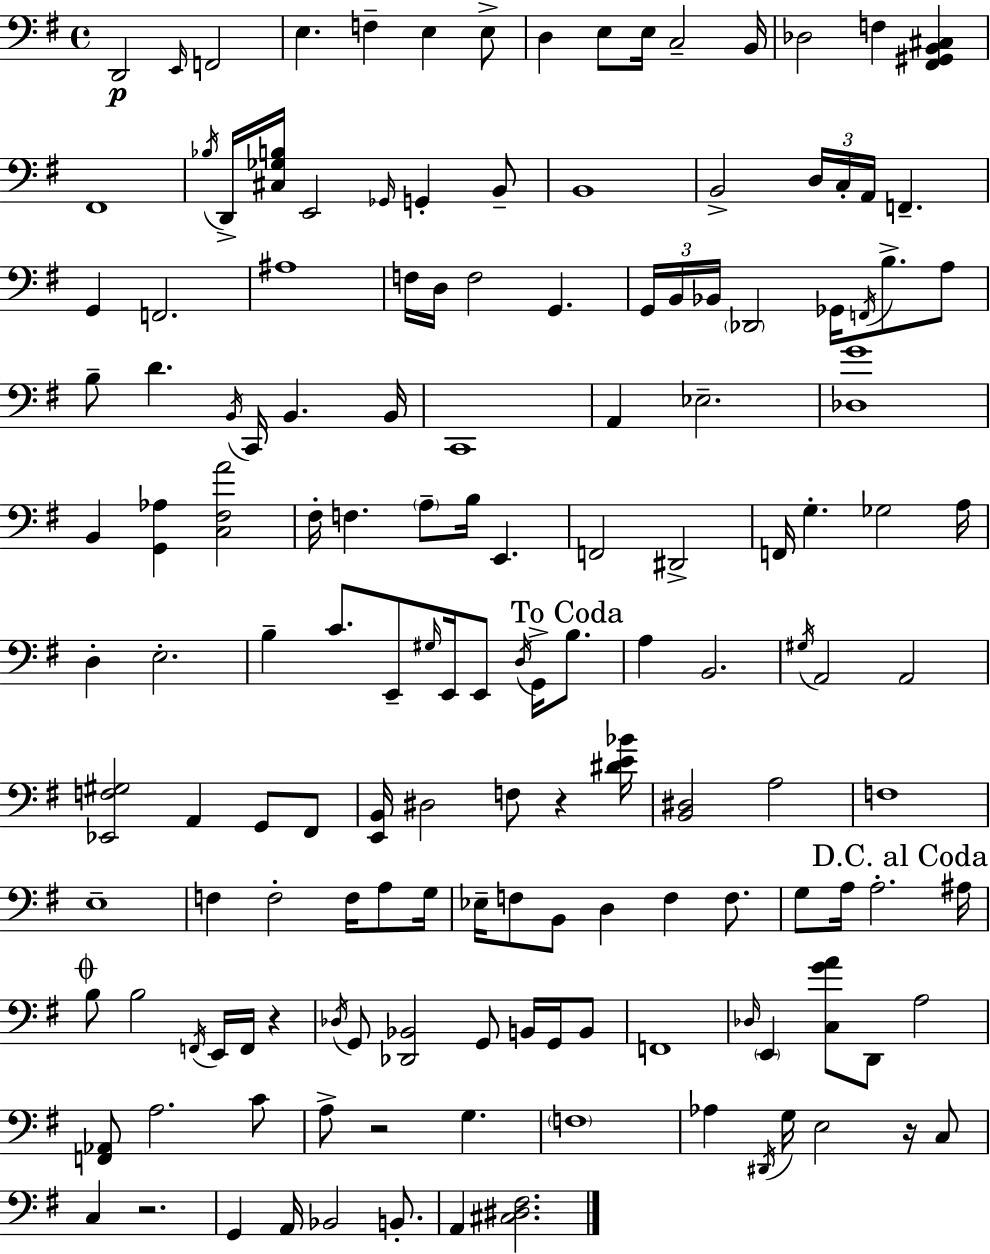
X:1
T:
M:C
L:1/8
K:G clef=bass
!p!D,,4 {E,,/2} =F,,4 | E,3 !tenuto!=F,2 E,2 !accent!E, | D,2 E, E,/2 !tenuto!C,4 B,,/2 | _D,4 =F,2 [^F,,^G,,B,,^C,]2 |
F,,8 | {/_B,/2} !accent!D,,/2 [^C,_G,=B,]/2 E,,4 {_G,,/2} .=G,,2 !tenuto!=B,, | B,,8 | !accent!B,,4 (3D,/2 .C,/2 A,,/2 !tenuto!=F,,3 |
G,,2 =F,,6 | ^A,8 | =F,/2 D,/2 =F,4 G,,3 | (3G,,/2 B,,/2 _B,,/2 _D,,4 _G,,/2 {/=F,,/2} !accent!=B,3/2 A, |
!tenuto!B, D3 {/B,,/2} C,,/2 B,,3 B,,/2 | C,,8 | A,,2 !tenuto!_E,6 | [_D,G]8 |
B,,2 [G,,_A,]2 [C,F,=A]4 | .F,/2 =F,3 !tenuto!A, B,/2 E,,3 | =F,,4 !accent!^D,,4 | =F,,/2 .G,3 _G,4 A,/2 |
.D,2 .E,6 | !tenuto!B,2 C3/2 !tenuto!E,, {^G,/2} E,,/2 E,, {/D,/2} !accent!=G,,/2 B,3/2 "^To Coda"| A,2 B,,6 | {/^G,/2} A,,4 A,,4 |
[_E,,=F,^G,]4 A,,2 =G,, ^F,, | [E,,B,,]/2 ^D,4 =F, z2 [^DE_B]/2 | [B,,^D,]4 A,4 | =F,8 |
!tenuto!E,8 | =F,2 .=F,4 =F,/2 A, G,/2 | !tenuto!_E,/2 =F, B,, D,2 =F,2 =F,3/2 | G, A,/2 .A,6 ^A,/2 "^D.C. al Coda"|
!coda!B, B,4 {/=F,,/2} E,,/2 =F,,/2 z2 | {/_D,/2} G,, [_D,,_B,,]4 G,, =B,,/2 G,,/2 =B,, | =F,,8 | {_D,/2} E,,2 [C,GA] =D,, A,4 |
[=F,,_A,,] =A,6 C | !accent!A, z4 G,3 | =F,8 | _A,2 {/^D,,/2} G,/2 E,4 z/2 C, |
C,2 z6 | G,,2 A,,/2 _B,,4 .=B,,3/2 | A,,2 [^C,^D,F,]6 |]